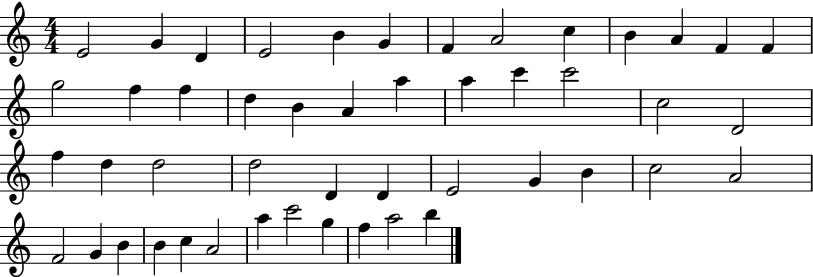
{
  \clef treble
  \numericTimeSignature
  \time 4/4
  \key c \major
  e'2 g'4 d'4 | e'2 b'4 g'4 | f'4 a'2 c''4 | b'4 a'4 f'4 f'4 | \break g''2 f''4 f''4 | d''4 b'4 a'4 a''4 | a''4 c'''4 c'''2 | c''2 d'2 | \break f''4 d''4 d''2 | d''2 d'4 d'4 | e'2 g'4 b'4 | c''2 a'2 | \break f'2 g'4 b'4 | b'4 c''4 a'2 | a''4 c'''2 g''4 | f''4 a''2 b''4 | \break \bar "|."
}